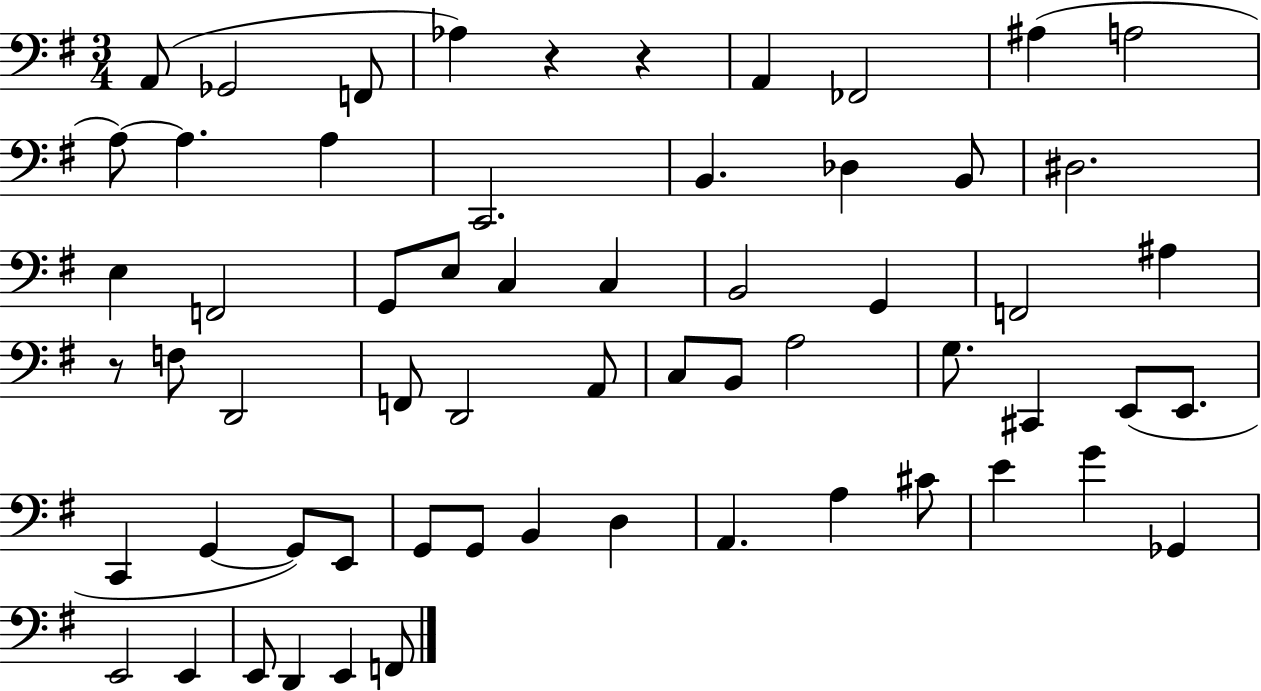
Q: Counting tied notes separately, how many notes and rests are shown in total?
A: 61